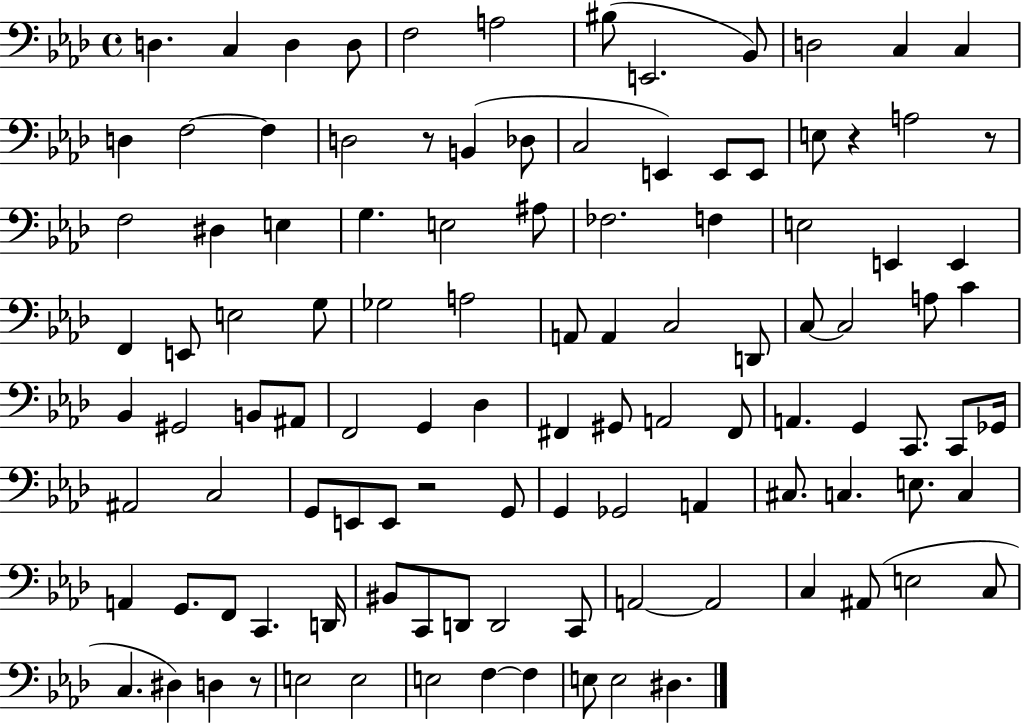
{
  \clef bass
  \time 4/4
  \defaultTimeSignature
  \key aes \major
  d4. c4 d4 d8 | f2 a2 | bis8( e,2. bes,8) | d2 c4 c4 | \break d4 f2~ f4 | d2 r8 b,4( des8 | c2 e,4) e,8 e,8 | e8 r4 a2 r8 | \break f2 dis4 e4 | g4. e2 ais8 | fes2. f4 | e2 e,4 e,4 | \break f,4 e,8 e2 g8 | ges2 a2 | a,8 a,4 c2 d,8 | c8~ c2 a8 c'4 | \break bes,4 gis,2 b,8 ais,8 | f,2 g,4 des4 | fis,4 gis,8 a,2 fis,8 | a,4. g,4 c,8. c,8 ges,16 | \break ais,2 c2 | g,8 e,8 e,8 r2 g,8 | g,4 ges,2 a,4 | cis8. c4. e8. c4 | \break a,4 g,8. f,8 c,4. d,16 | bis,8 c,8 d,8 d,2 c,8 | a,2~ a,2 | c4 ais,8( e2 c8 | \break c4. dis4) d4 r8 | e2 e2 | e2 f4~ f4 | e8 e2 dis4. | \break \bar "|."
}